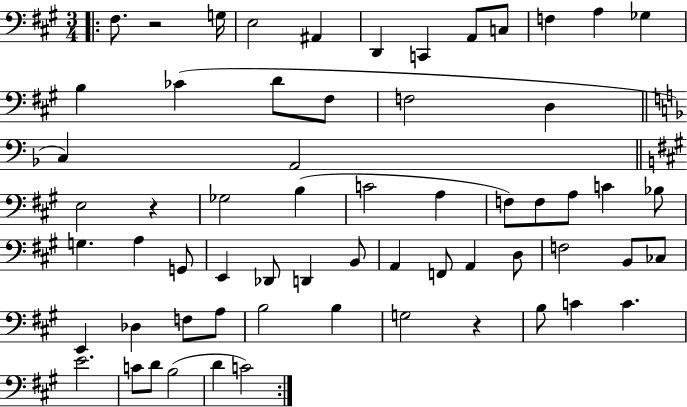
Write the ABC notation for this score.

X:1
T:
M:3/4
L:1/8
K:A clef=bass
|: F,3/2 z4 =G,/2 | E,4 ^A,,2 | D,,2 =C,,2 A,, =C, | =F,2 A,2 _G,2 |
B,2 (_C2 D F, | =F,4 D,2 ||
K:F clef=bass
C,2) A,,4 ||
K:A clef=bass
E,4 z2 | _G,4 (B,2 | =C4 A,2 | =F,) =F, A, =C2 _B, |
=G,3 A,2 =G,, | E,,2 _D,, =D,,2 B,, | A,,2 =F,, A,,2 D, | =F,4 B,, _C, |
E,,2 _D,2 =F, A, | B,4 B,2 | =G,4 z2 | B, =C2 =C3 |
E6 | =C D (B,4 | D2 =C4) :|